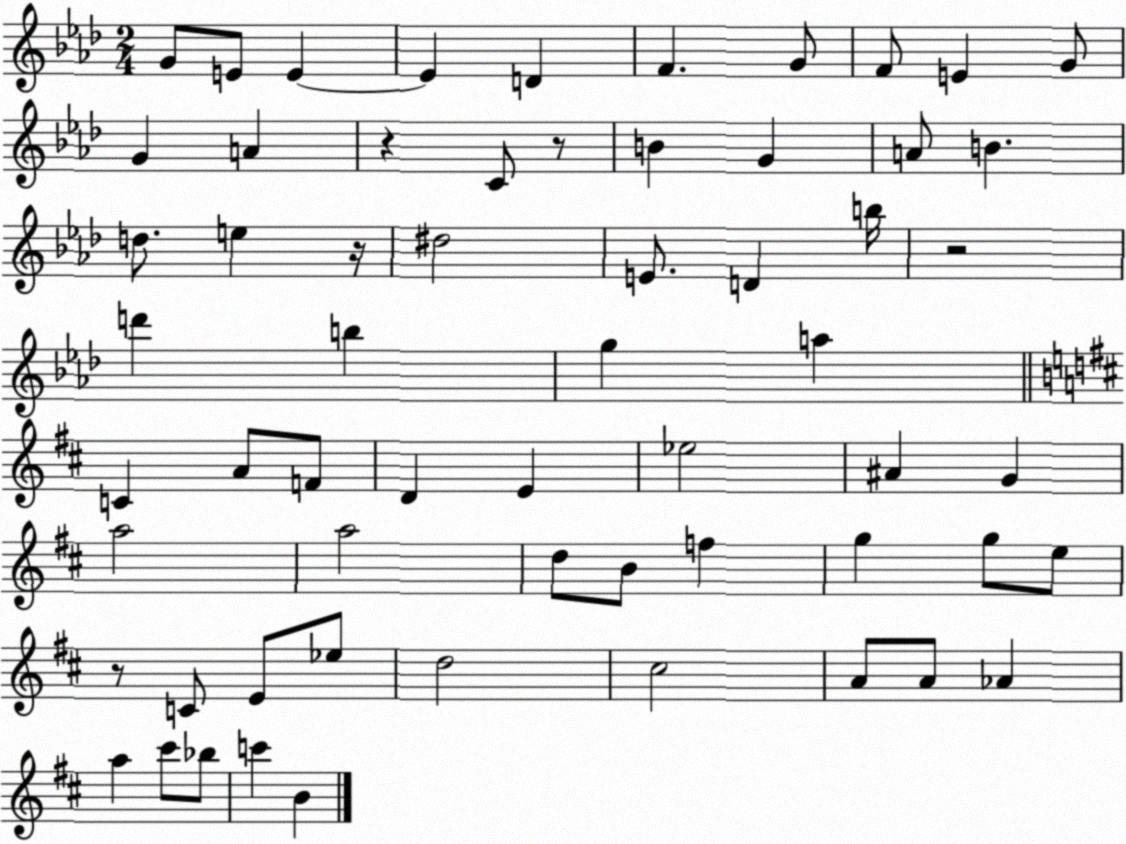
X:1
T:
M:2/4
L:1/8
K:Ab
G =E =E2- | =E2 =D2 | F3 G | F =E2 G |
G2 =A2 | z2 C z | =B2 G2 | =A =B3 |
=d3/2 =e2 z/2 | ^d4 | =E3/2 =D2 =b/2 | z4 |
=d'2 =b2 | g2 =a2 ||
K:D
=C2 A =F | D2 E2 | _e4 | ^A2 G2 |
a4 | a4 | d B =f2 | g2 g e |
z =C E _e | d4 | c4 | A A _A2 |
a2 c' _b | =c'2 B2 |]